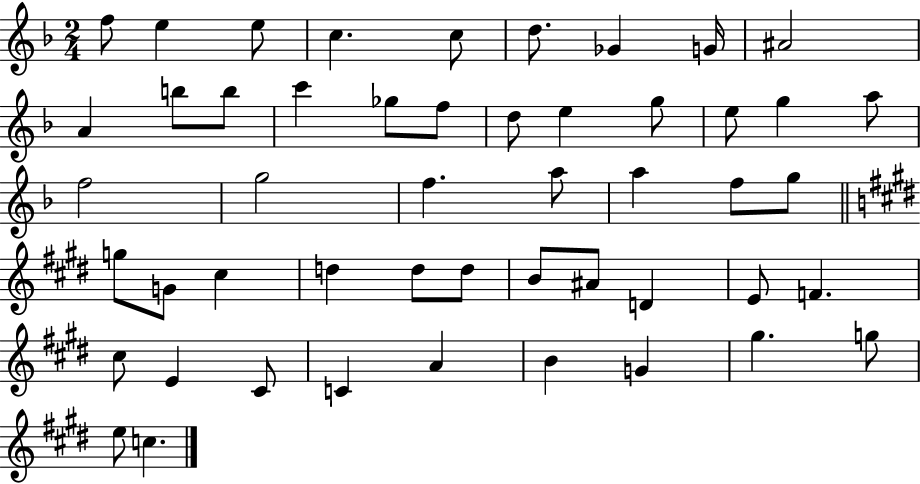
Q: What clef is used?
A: treble